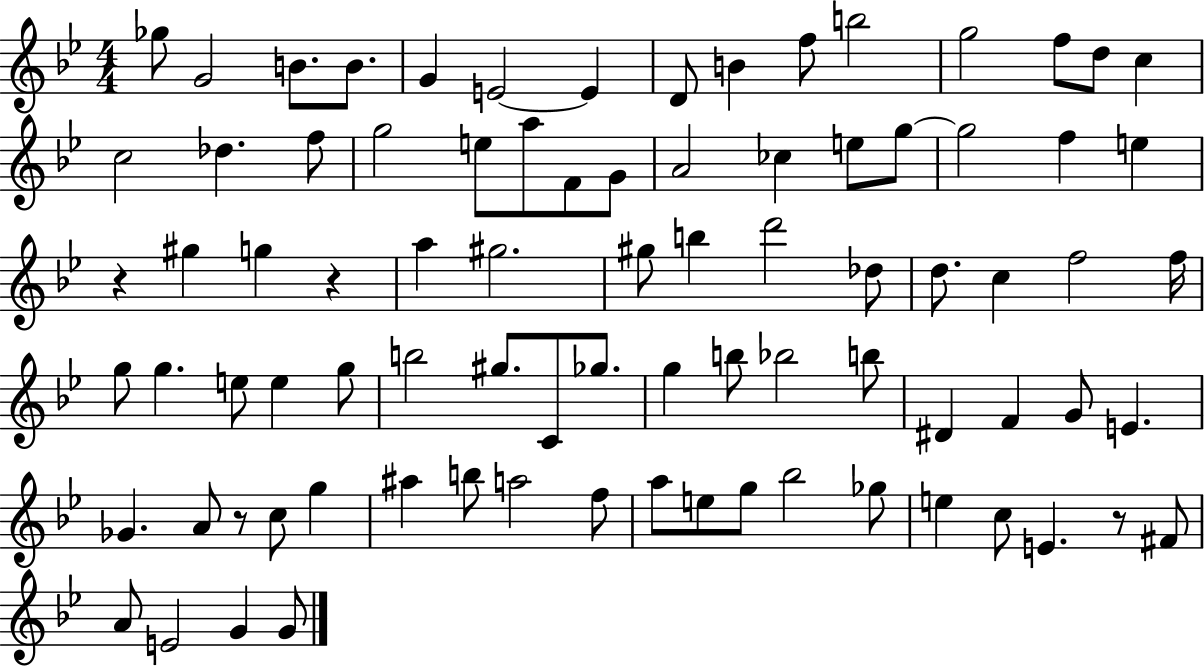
Gb5/e G4/h B4/e. B4/e. G4/q E4/h E4/q D4/e B4/q F5/e B5/h G5/h F5/e D5/e C5/q C5/h Db5/q. F5/e G5/h E5/e A5/e F4/e G4/e A4/h Cb5/q E5/e G5/e G5/h F5/q E5/q R/q G#5/q G5/q R/q A5/q G#5/h. G#5/e B5/q D6/h Db5/e D5/e. C5/q F5/h F5/s G5/e G5/q. E5/e E5/q G5/e B5/h G#5/e. C4/e Gb5/e. G5/q B5/e Bb5/h B5/e D#4/q F4/q G4/e E4/q. Gb4/q. A4/e R/e C5/e G5/q A#5/q B5/e A5/h F5/e A5/e E5/e G5/e Bb5/h Gb5/e E5/q C5/e E4/q. R/e F#4/e A4/e E4/h G4/q G4/e